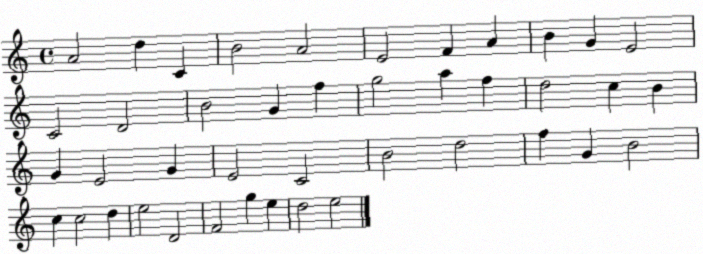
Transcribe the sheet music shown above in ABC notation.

X:1
T:
M:C
L:1/8
K:C
A4 d2 C2 | B4 A4 | E4 F2 A2 | B2 G2 E4 |
C4 D4 | B4 G2 f2 | g4 a2 f2 | d4 c2 B2 |
G2 E4 G2 | E4 C4 | B4 d4 | f2 G2 B4 |
c2 c4 d2 | e4 D4 | F4 g2 e2 | d4 e4 |]